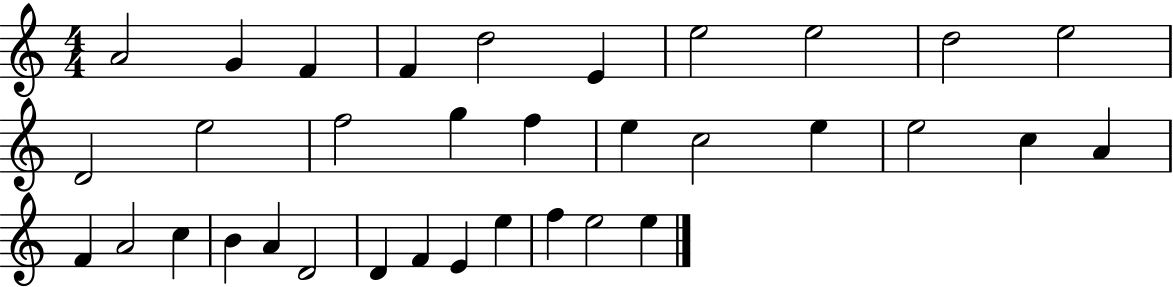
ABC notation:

X:1
T:
M:4/4
L:1/8
K:C
A4 G2 F2 | F2 d4 E2 | e4 e4 | d4 e4 |
D4 e4 | f4 g2 f2 | e2 c4 e2 | e4 c2 A2 |
F2 A4 c2 | B2 A2 D4 | D2 F2 E2 e2 | f2 e4 e2 |]